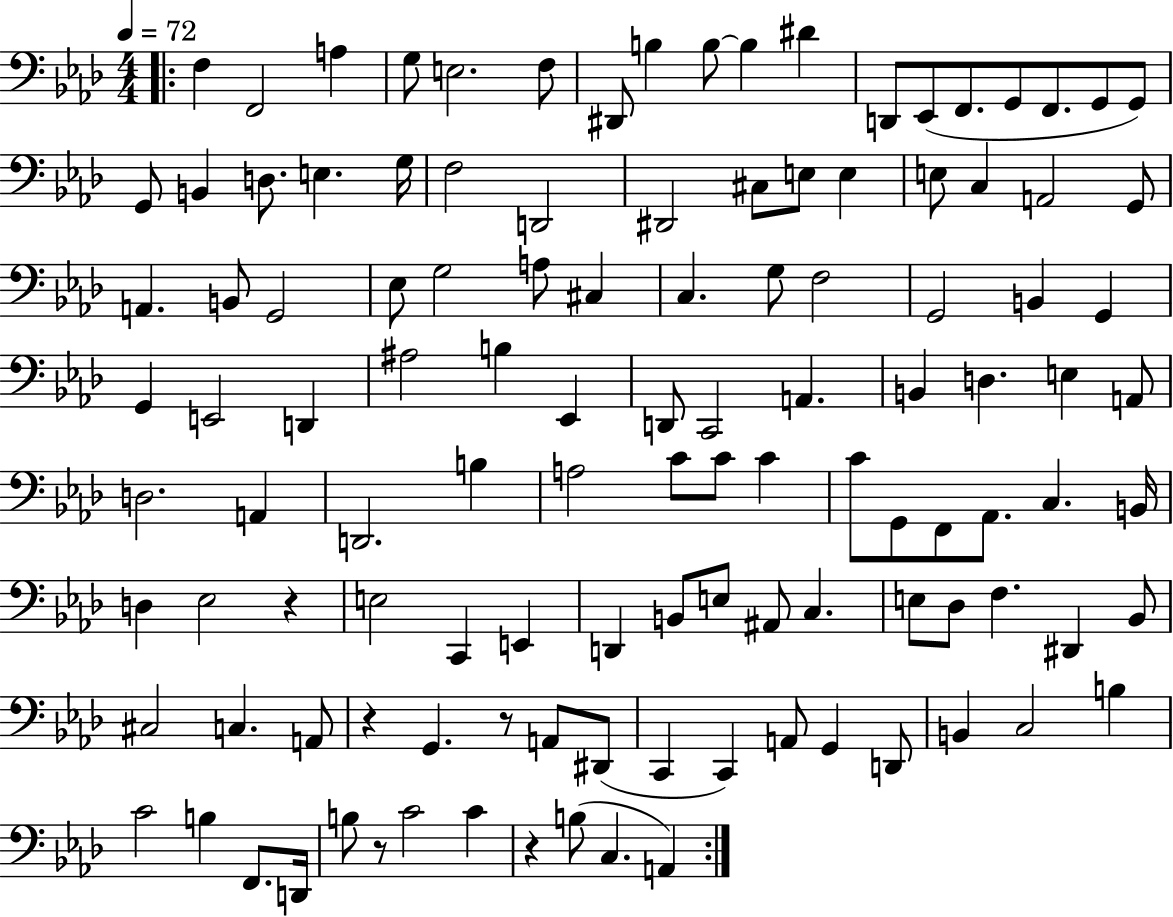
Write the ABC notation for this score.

X:1
T:
M:4/4
L:1/8
Q:1/4=72
K:Ab clef=bass
|: F,2 F,,4 =A,2 | G, =E,6 F, | ^D,, =B,2 =B,- =B,2 ^D2 | =D,, (E,, F,,3/2 G,, F,,3/2 G,, G,,) |
G,, =B,,2 =D,3/2 =E,3 G,/2 | F,4 =D,,4 | ^D,,4 ^C, =E, =E,2 | =E, C,2 =A,,4 G,, |
=A,,3 =B,, G,,4 | E, G,4 =A, ^C,2 | C,3 G, F,4 | G,,4 =B,,2 G,,2 |
G,,2 =E,,4 =D,,2 | ^A,4 =B,2 E,,2 | =D,, C,,4 =A,,3 | =B,,2 =D,3 =E,2 =A,, |
=D,6 =A,,2 | =D,,6 =B,2 | =A,4 C C C2 | C G,, F,, A,,3/2 C,3 =B,,/2 |
=D,2 E,4 z2 | =E,4 C,,2 =E,,2 | =D,,2 =B,, =E, ^A,, C,3 | =E, D, F,3 ^D,,2 B,, |
^C,4 =C,3 =A,, | z2 G,,3 z =A,, (^D,, | C,,2 C,,2) =A,, G,,2 =D,, | =B,,2 C,4 =B,2 |
C4 =B,2 F,,3/2 =D,,/2 | =B, z C4 C2 | z2 (=B, C,3 =A,,2) :|